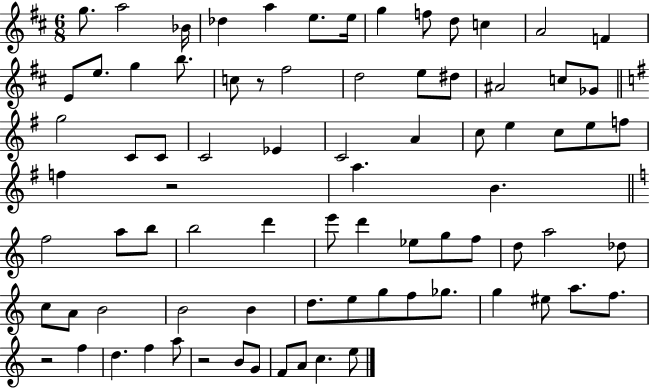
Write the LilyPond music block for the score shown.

{
  \clef treble
  \numericTimeSignature
  \time 6/8
  \key d \major
  g''8. a''2 bes'16 | des''4 a''4 e''8. e''16 | g''4 f''8 d''8 c''4 | a'2 f'4 | \break e'8 e''8. g''4 b''8. | c''8 r8 fis''2 | d''2 e''8 dis''8 | ais'2 c''8 ges'8 | \break \bar "||" \break \key e \minor g''2 c'8 c'8 | c'2 ees'4 | c'2 a'4 | c''8 e''4 c''8 e''8 f''8 | \break f''4 r2 | a''4. b'4. | \bar "||" \break \key c \major f''2 a''8 b''8 | b''2 d'''4 | e'''8 d'''4 ees''8 g''8 f''8 | d''8 a''2 des''8 | \break c''8 a'8 b'2 | b'2 b'4 | d''8. e''8 g''8 f''8 ges''8. | g''4 eis''8 a''8. f''8. | \break r2 f''4 | d''4. f''4 a''8 | r2 b'8 g'8 | f'8 a'8 c''4. e''8 | \break \bar "|."
}